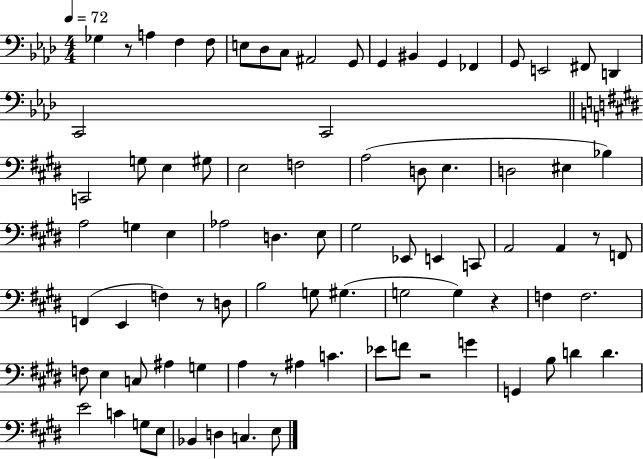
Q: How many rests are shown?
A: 6